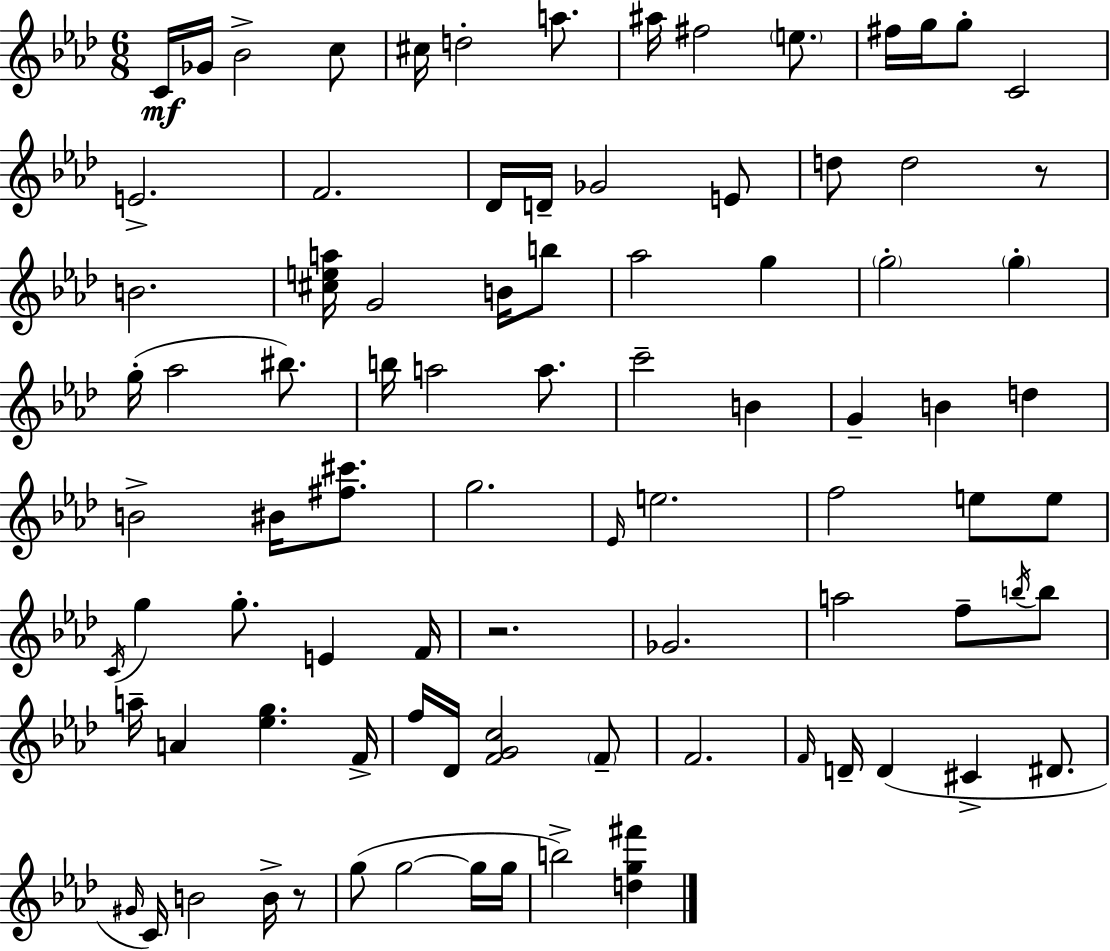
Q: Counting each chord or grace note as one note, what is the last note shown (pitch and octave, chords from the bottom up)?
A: [D5,G5,F#6]